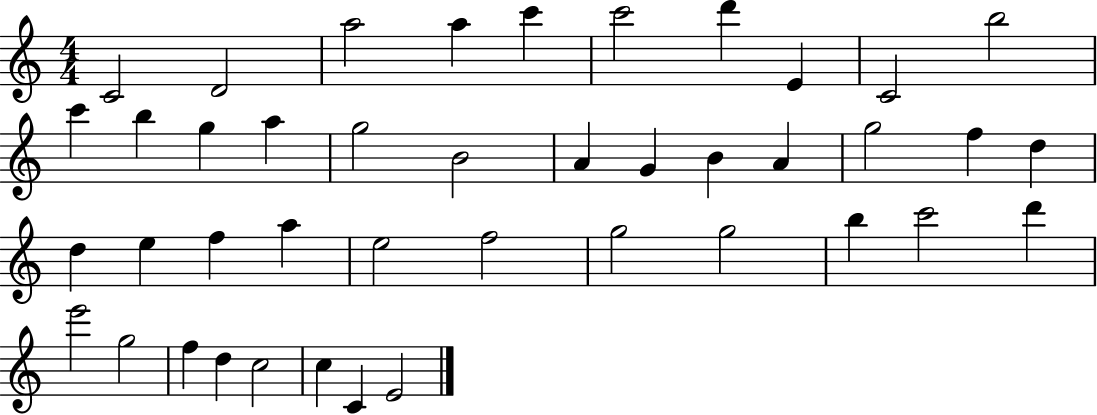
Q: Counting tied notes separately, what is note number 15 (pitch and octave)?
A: G5